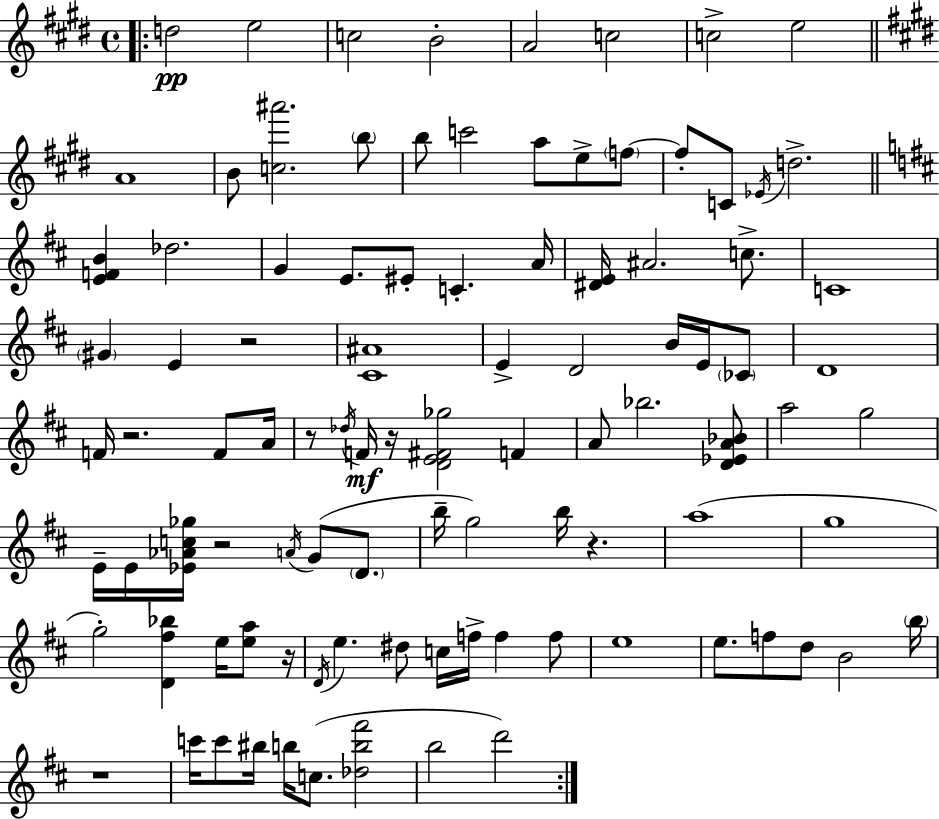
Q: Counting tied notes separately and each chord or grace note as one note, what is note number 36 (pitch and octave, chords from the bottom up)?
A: E4